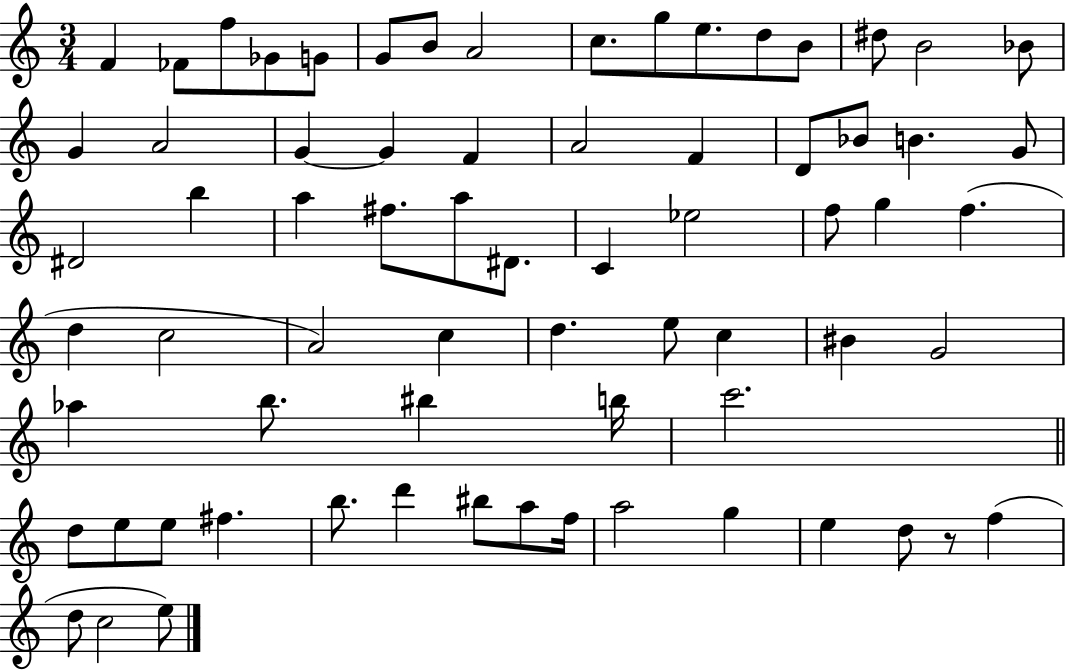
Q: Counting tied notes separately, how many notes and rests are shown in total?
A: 70